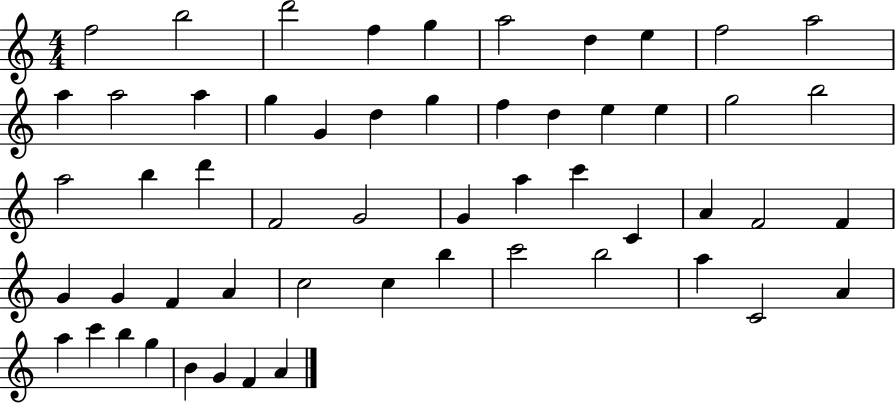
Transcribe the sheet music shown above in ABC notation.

X:1
T:
M:4/4
L:1/8
K:C
f4 b4 | d'4 f2 g2 | a4 d2 e2 | f4 a4 |
a2 a4 a2 | g2 G2 d2 g2 | f2 d2 e2 e2 | g4 b4 |
a4 b2 d'2 | F4 G4 | G2 a2 c'2 C2 | A2 F4 F2 |
G2 G2 F2 A2 | c4 c2 b2 | c'4 b4 | a2 C4 A2 |
a2 c'2 b2 g2 | B2 G2 F2 A2 |]